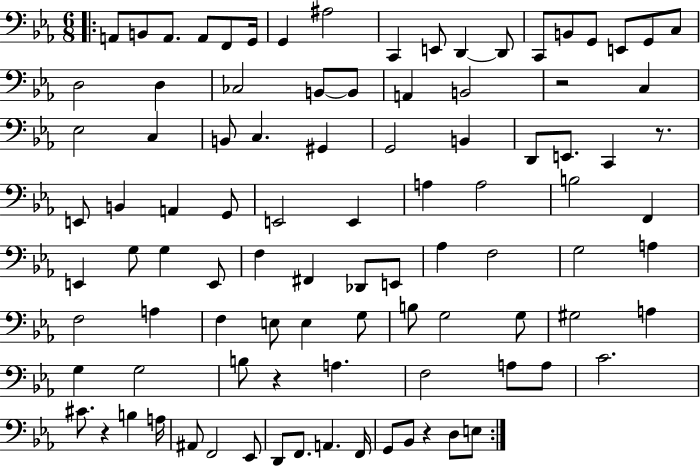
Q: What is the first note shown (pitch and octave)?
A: A2